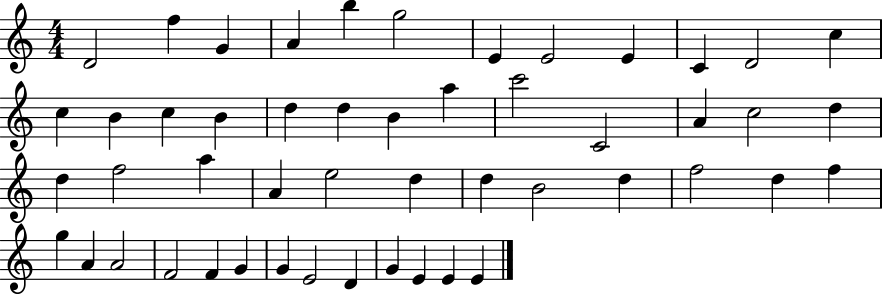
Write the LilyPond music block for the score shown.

{
  \clef treble
  \numericTimeSignature
  \time 4/4
  \key c \major
  d'2 f''4 g'4 | a'4 b''4 g''2 | e'4 e'2 e'4 | c'4 d'2 c''4 | \break c''4 b'4 c''4 b'4 | d''4 d''4 b'4 a''4 | c'''2 c'2 | a'4 c''2 d''4 | \break d''4 f''2 a''4 | a'4 e''2 d''4 | d''4 b'2 d''4 | f''2 d''4 f''4 | \break g''4 a'4 a'2 | f'2 f'4 g'4 | g'4 e'2 d'4 | g'4 e'4 e'4 e'4 | \break \bar "|."
}